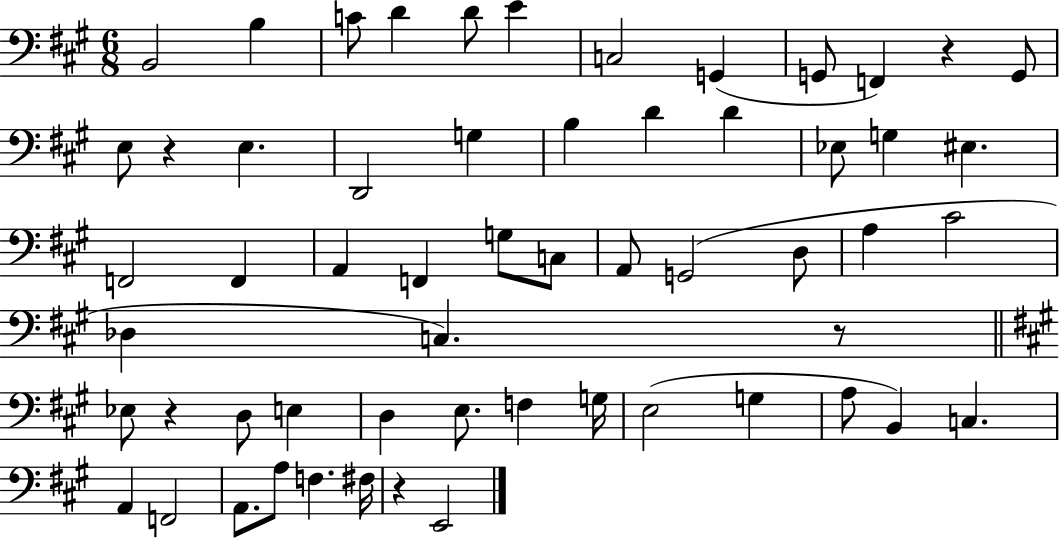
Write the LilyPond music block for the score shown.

{
  \clef bass
  \numericTimeSignature
  \time 6/8
  \key a \major
  b,2 b4 | c'8 d'4 d'8 e'4 | c2 g,4( | g,8 f,4) r4 g,8 | \break e8 r4 e4. | d,2 g4 | b4 d'4 d'4 | ees8 g4 eis4. | \break f,2 f,4 | a,4 f,4 g8 c8 | a,8 g,2( d8 | a4 cis'2 | \break des4 c4.) r8 | \bar "||" \break \key a \major ees8 r4 d8 e4 | d4 e8. f4 g16 | e2( g4 | a8 b,4) c4. | \break a,4 f,2 | a,8. a8 f4. fis16 | r4 e,2 | \bar "|."
}